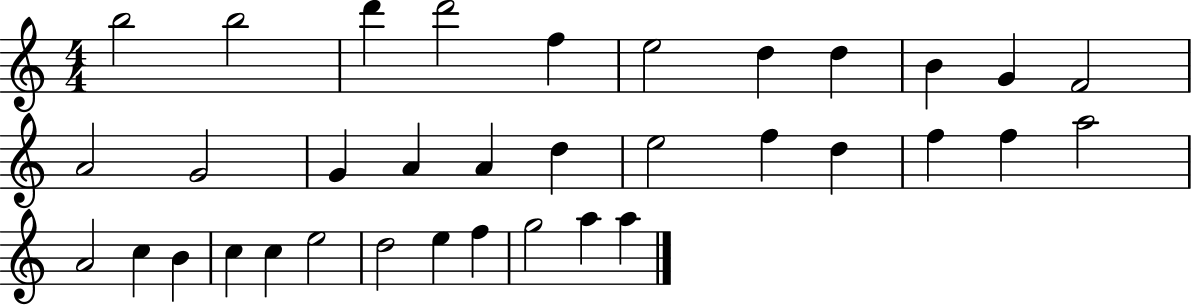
B5/h B5/h D6/q D6/h F5/q E5/h D5/q D5/q B4/q G4/q F4/h A4/h G4/h G4/q A4/q A4/q D5/q E5/h F5/q D5/q F5/q F5/q A5/h A4/h C5/q B4/q C5/q C5/q E5/h D5/h E5/q F5/q G5/h A5/q A5/q